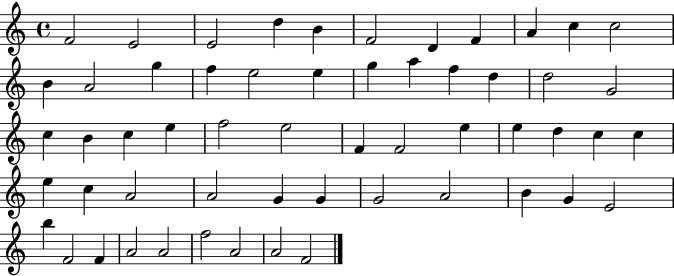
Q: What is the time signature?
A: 4/4